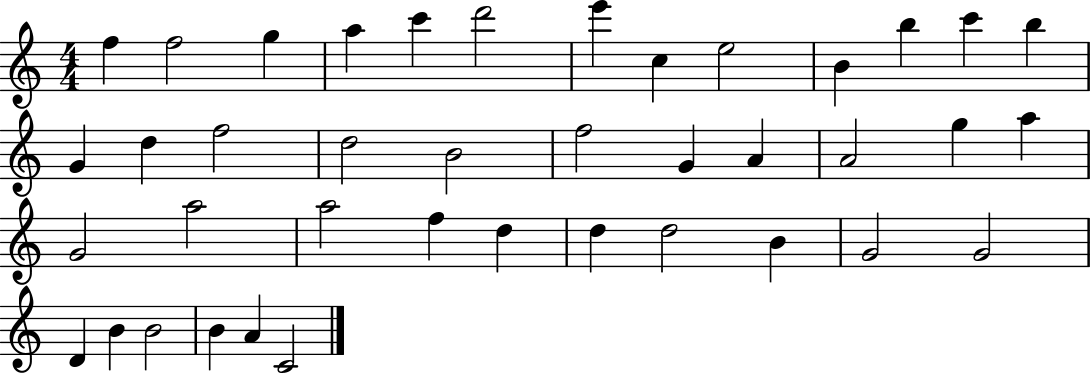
{
  \clef treble
  \numericTimeSignature
  \time 4/4
  \key c \major
  f''4 f''2 g''4 | a''4 c'''4 d'''2 | e'''4 c''4 e''2 | b'4 b''4 c'''4 b''4 | \break g'4 d''4 f''2 | d''2 b'2 | f''2 g'4 a'4 | a'2 g''4 a''4 | \break g'2 a''2 | a''2 f''4 d''4 | d''4 d''2 b'4 | g'2 g'2 | \break d'4 b'4 b'2 | b'4 a'4 c'2 | \bar "|."
}